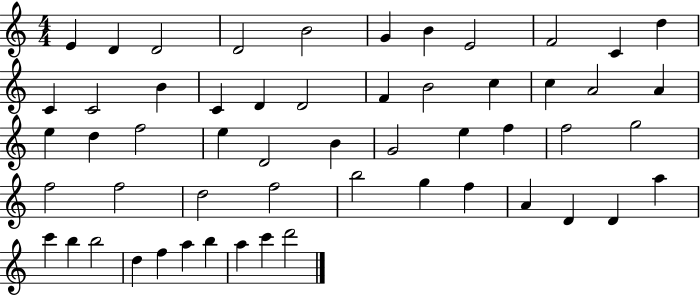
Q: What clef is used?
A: treble